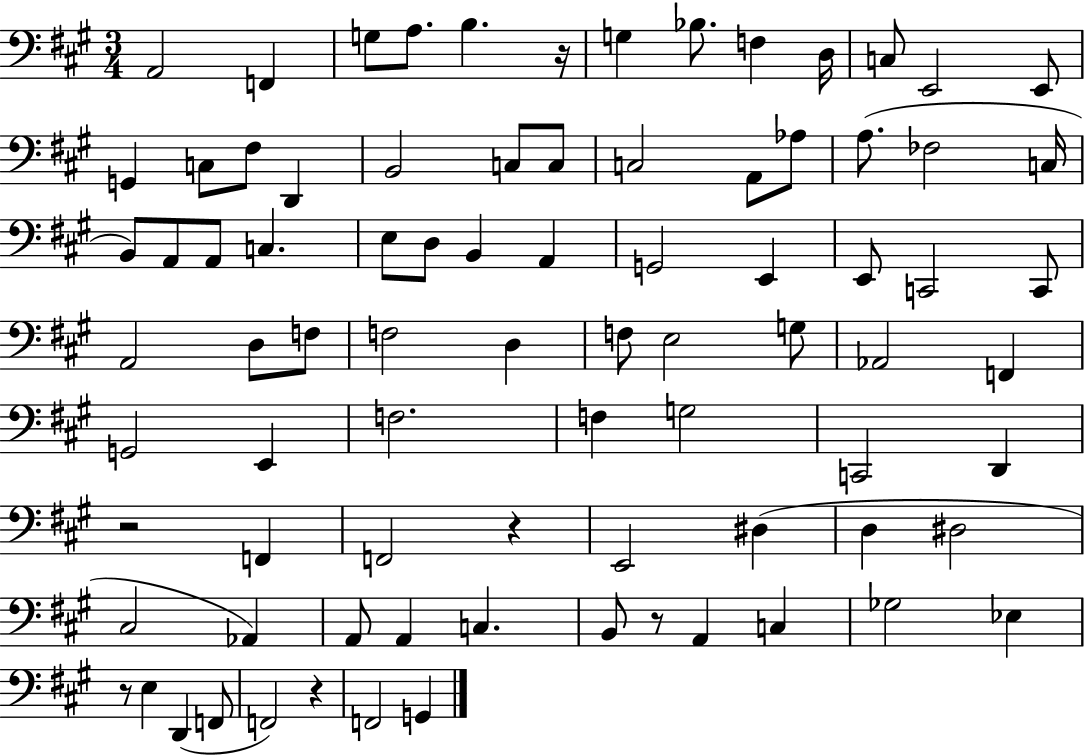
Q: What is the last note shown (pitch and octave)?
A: G2